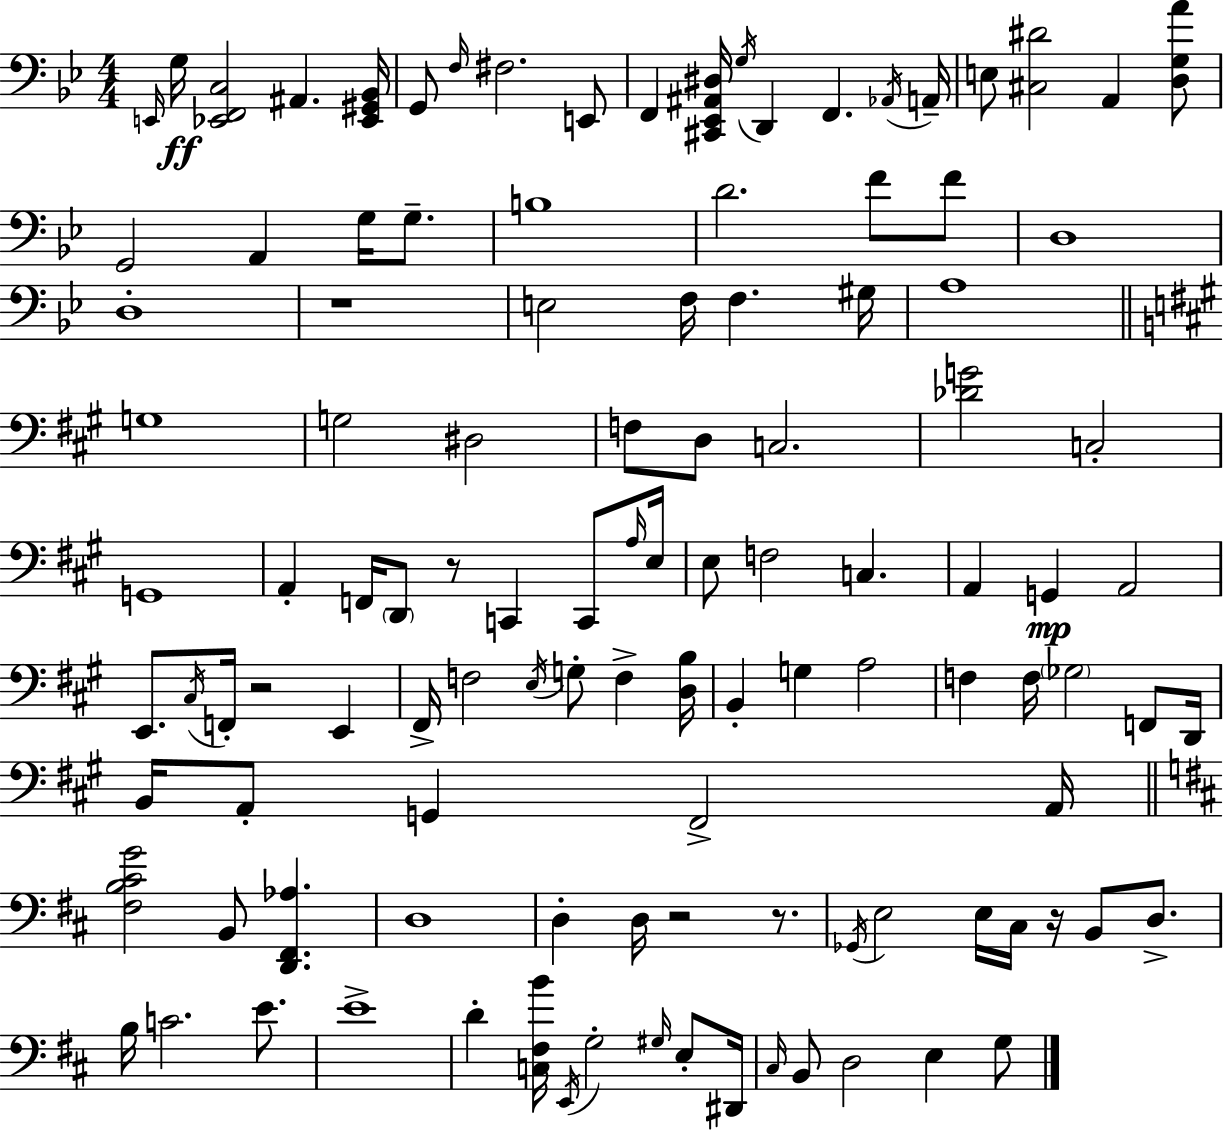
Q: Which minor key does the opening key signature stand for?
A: G minor